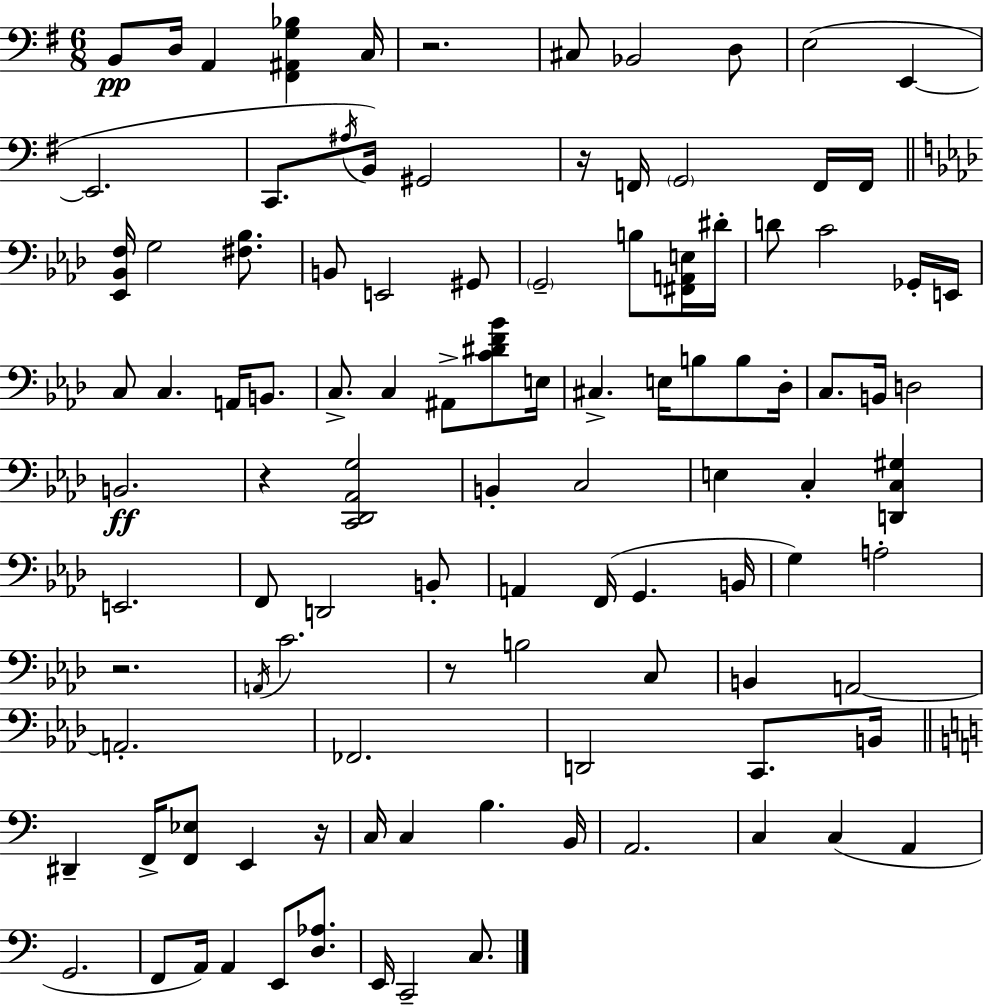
X:1
T:
M:6/8
L:1/8
K:Em clef=bass
!pp!B,, D,/2 A,,2 [F,,^A,,G,_B,]2 C,/2 | z6 | ^C, _B,,4 D, | (E,4 E,,2- |
E,,6 | C,,3/2 {/^A,/2} B,,/2) ^G,,4 | z/2 =F,,/2 G,,4 =F,,/2 =F,,/2 ||
K:Ab clef=bass
[E,,B,,F,]/2 G,4 [^F,B,]3/2 | =B,, =E,,4 ^G,, | !tenuto!G,,4 =B, [^F,,=A,,=E,]/2 .^D/2 | =D C4 ._G,,/2 =E,,/2 |
C, C,3 =A,,/2 =B,,3/2 | !accent!C,3/2 C,2 !accent!^A,, [C^DFB] =E,/2 | !accent!^C,3 =E,/2 =B, =B, .D,/2 | C,3/2 =B,,/2 =D,4 |
!ff!=B,,6 | z2 [C,,D,,A,,G,]4 | .=B,,2 C,4 | =E,2 .C,2 [=D,,C,^G,]2 |
=E,,6 | F,, =D,,4 .=B,, | =A,,2 (F,,/2 G,,3 =B,,/2 | G,2) .=A,4 |
z6 | {/=A,,/2} C6 | z =B,4 C, | =B,,2 =A,,4- |
.=A,,6 | _F,,6 | =D,,4 C,,3/2 =B,,/2 ||
K:Am clef=bass
!tenuto!^D,,2 !accent!F,,/2 [F,,_E,] =E,,2 z/2 | C,/2 C,2 B,3 B,,/2 | A,,6 | C,2 (C,2 A,,2 |
G,,6 | F,, A,,/2) A,,2 E,, [D,_A,]3/2 | E,,/2 !tenuto!C,,4 C,3/2 |]